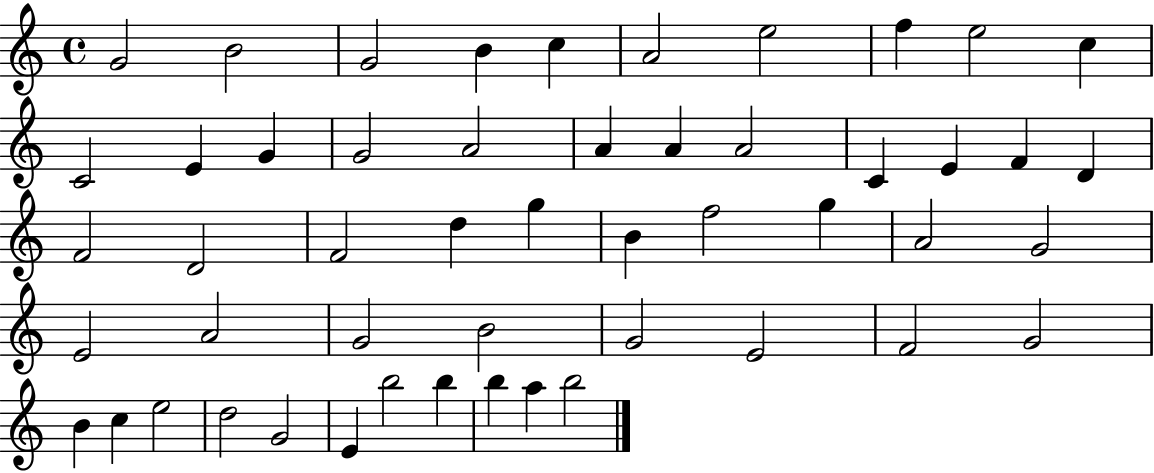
G4/h B4/h G4/h B4/q C5/q A4/h E5/h F5/q E5/h C5/q C4/h E4/q G4/q G4/h A4/h A4/q A4/q A4/h C4/q E4/q F4/q D4/q F4/h D4/h F4/h D5/q G5/q B4/q F5/h G5/q A4/h G4/h E4/h A4/h G4/h B4/h G4/h E4/h F4/h G4/h B4/q C5/q E5/h D5/h G4/h E4/q B5/h B5/q B5/q A5/q B5/h